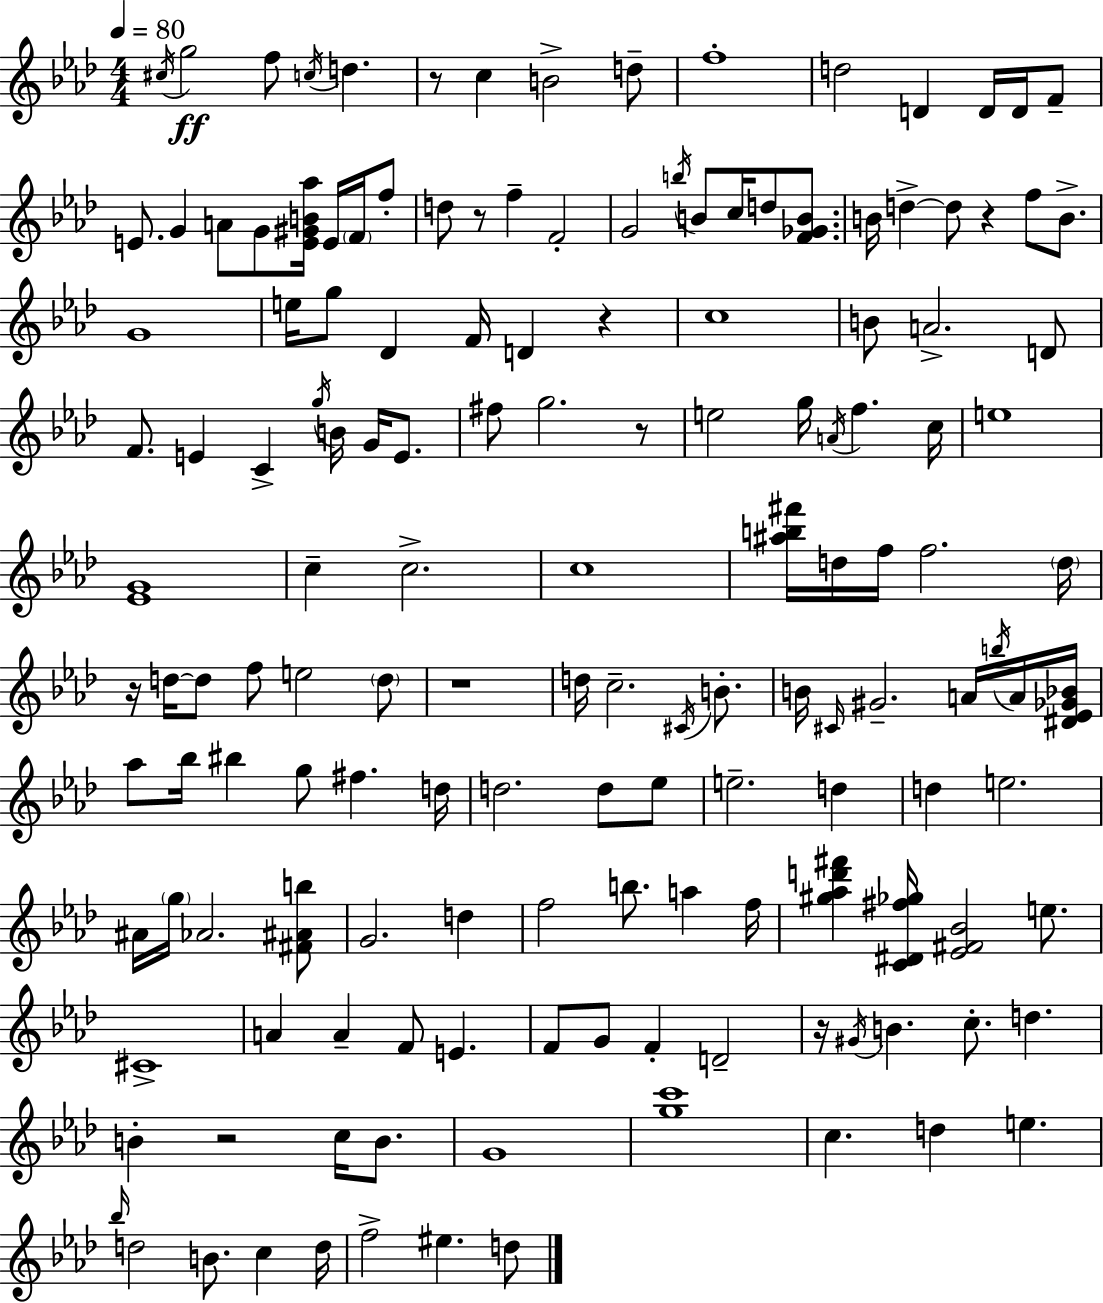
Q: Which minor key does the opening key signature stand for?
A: F minor